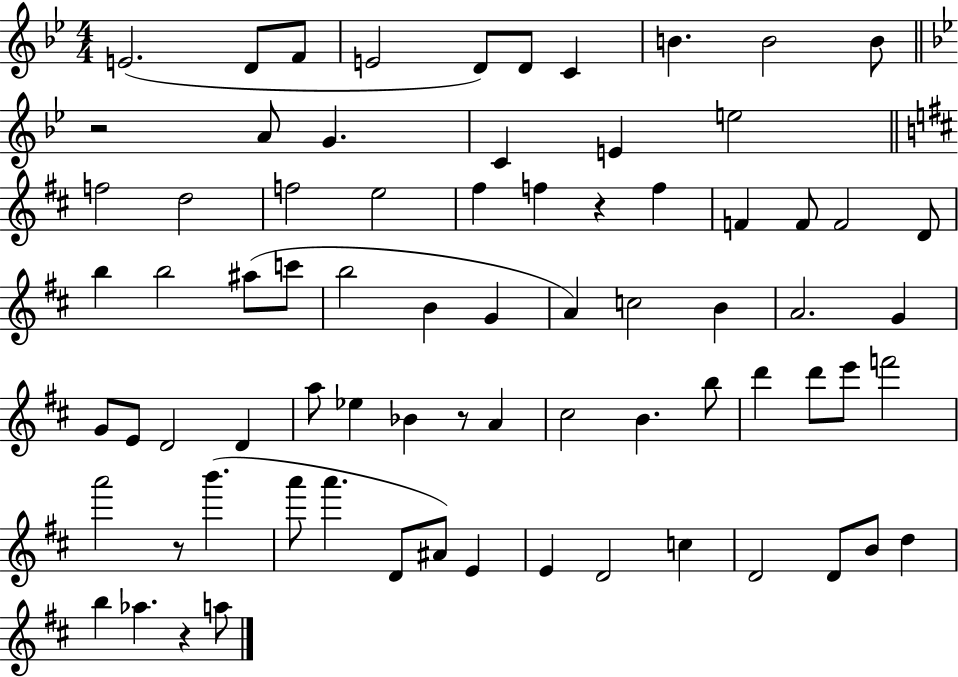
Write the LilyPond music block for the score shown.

{
  \clef treble
  \numericTimeSignature
  \time 4/4
  \key bes \major
  e'2.( d'8 f'8 | e'2 d'8) d'8 c'4 | b'4. b'2 b'8 | \bar "||" \break \key g \minor r2 a'8 g'4. | c'4 e'4 e''2 | \bar "||" \break \key d \major f''2 d''2 | f''2 e''2 | fis''4 f''4 r4 f''4 | f'4 f'8 f'2 d'8 | \break b''4 b''2 ais''8( c'''8 | b''2 b'4 g'4 | a'4) c''2 b'4 | a'2. g'4 | \break g'8 e'8 d'2 d'4 | a''8 ees''4 bes'4 r8 a'4 | cis''2 b'4. b''8 | d'''4 d'''8 e'''8 f'''2 | \break a'''2 r8 b'''4.( | a'''8 a'''4. d'8 ais'8) e'4 | e'4 d'2 c''4 | d'2 d'8 b'8 d''4 | \break b''4 aes''4. r4 a''8 | \bar "|."
}